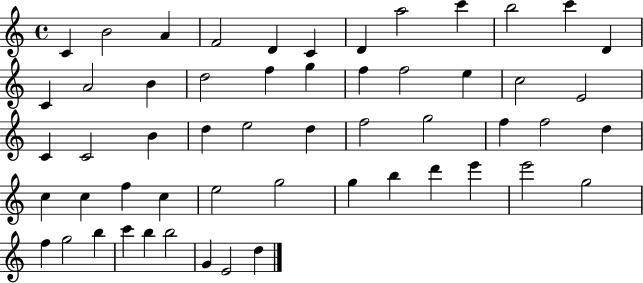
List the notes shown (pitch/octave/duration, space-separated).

C4/q B4/h A4/q F4/h D4/q C4/q D4/q A5/h C6/q B5/h C6/q D4/q C4/q A4/h B4/q D5/h F5/q G5/q F5/q F5/h E5/q C5/h E4/h C4/q C4/h B4/q D5/q E5/h D5/q F5/h G5/h F5/q F5/h D5/q C5/q C5/q F5/q C5/q E5/h G5/h G5/q B5/q D6/q E6/q E6/h G5/h F5/q G5/h B5/q C6/q B5/q B5/h G4/q E4/h D5/q